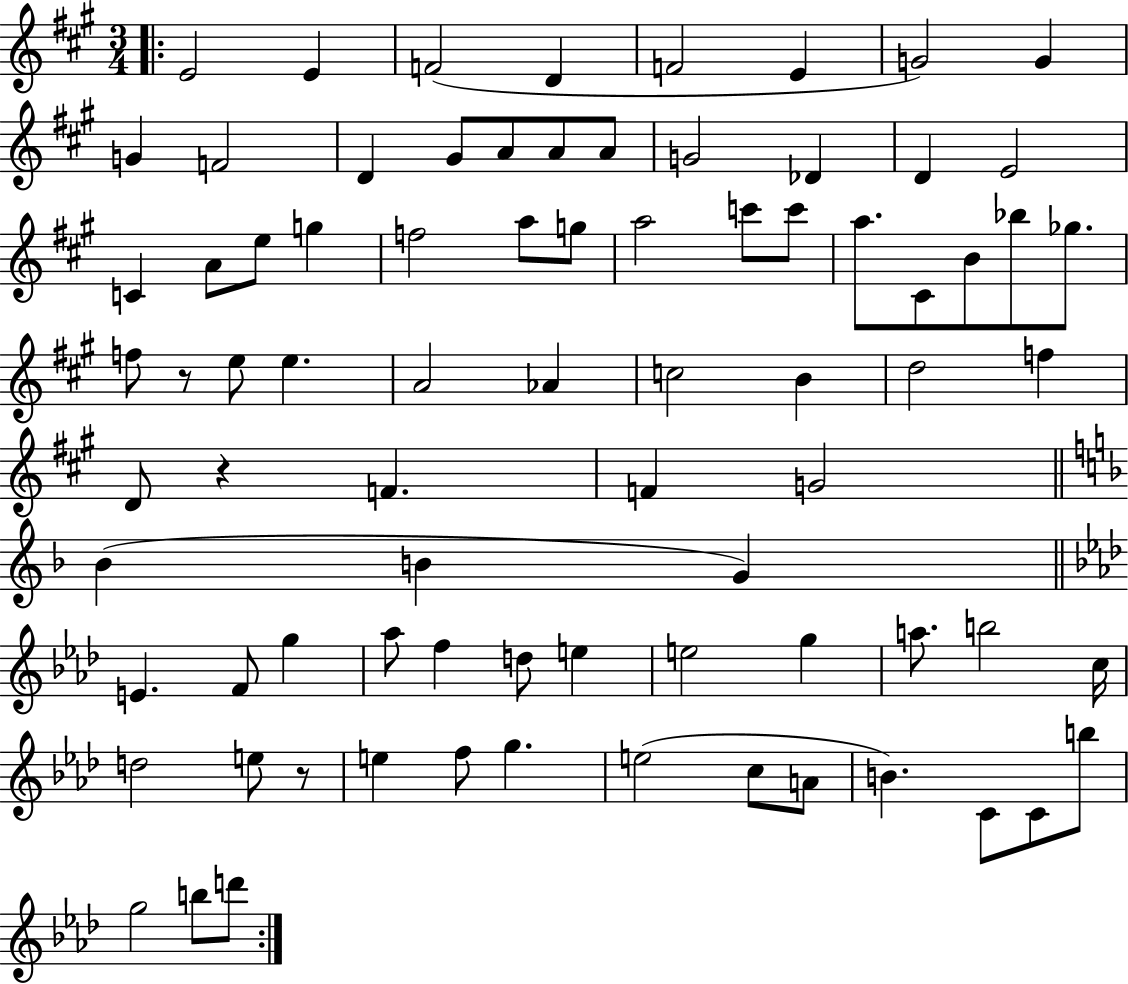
X:1
T:
M:3/4
L:1/8
K:A
|: E4 E2 | (=F4 D2 | =F4 E2 | =G4) =G2 |
=G2 =F4 | D2 G A A A | =G4 _D2 | D2 E4 |
=C2 A e =g2 | =f4 a =g | a4 =c' =c' | a3/2 C B _b _g3/2 |
=f z e e3 | A4 _A2 | =c4 B2 | d4 =f2 |
D z2 =F3 | =F2 =G4 ||
K:F
(B2 =B2 G2) ||
K:Ab
=E3 F g2 | a f2 =d =e2 | =e4 g2 | =a3/2 =b4 c/2 |
=d4 =e z | =e2 f g3 | (=e4 c =A | =B3) C C =b |
g4 =b =d' :|